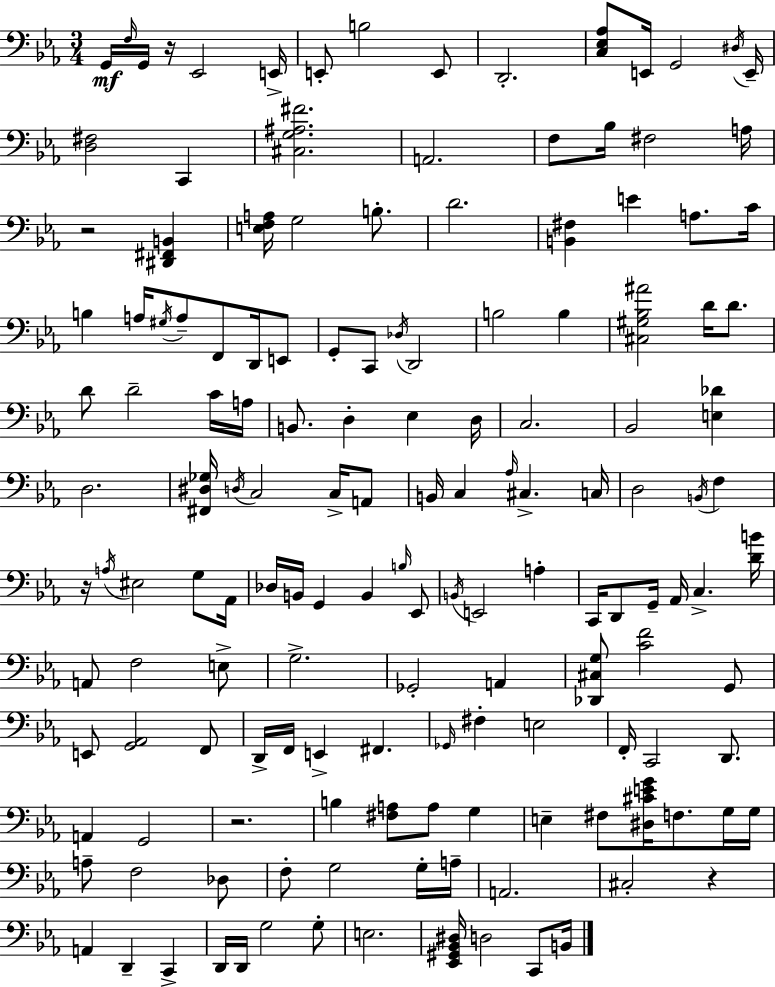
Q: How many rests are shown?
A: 5